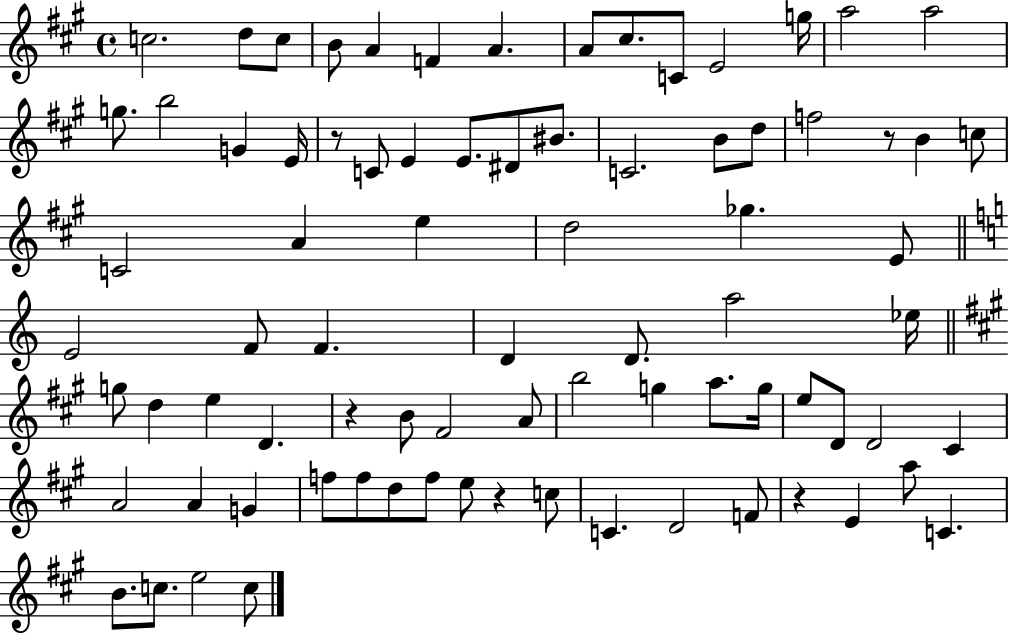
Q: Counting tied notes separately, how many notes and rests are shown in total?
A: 81